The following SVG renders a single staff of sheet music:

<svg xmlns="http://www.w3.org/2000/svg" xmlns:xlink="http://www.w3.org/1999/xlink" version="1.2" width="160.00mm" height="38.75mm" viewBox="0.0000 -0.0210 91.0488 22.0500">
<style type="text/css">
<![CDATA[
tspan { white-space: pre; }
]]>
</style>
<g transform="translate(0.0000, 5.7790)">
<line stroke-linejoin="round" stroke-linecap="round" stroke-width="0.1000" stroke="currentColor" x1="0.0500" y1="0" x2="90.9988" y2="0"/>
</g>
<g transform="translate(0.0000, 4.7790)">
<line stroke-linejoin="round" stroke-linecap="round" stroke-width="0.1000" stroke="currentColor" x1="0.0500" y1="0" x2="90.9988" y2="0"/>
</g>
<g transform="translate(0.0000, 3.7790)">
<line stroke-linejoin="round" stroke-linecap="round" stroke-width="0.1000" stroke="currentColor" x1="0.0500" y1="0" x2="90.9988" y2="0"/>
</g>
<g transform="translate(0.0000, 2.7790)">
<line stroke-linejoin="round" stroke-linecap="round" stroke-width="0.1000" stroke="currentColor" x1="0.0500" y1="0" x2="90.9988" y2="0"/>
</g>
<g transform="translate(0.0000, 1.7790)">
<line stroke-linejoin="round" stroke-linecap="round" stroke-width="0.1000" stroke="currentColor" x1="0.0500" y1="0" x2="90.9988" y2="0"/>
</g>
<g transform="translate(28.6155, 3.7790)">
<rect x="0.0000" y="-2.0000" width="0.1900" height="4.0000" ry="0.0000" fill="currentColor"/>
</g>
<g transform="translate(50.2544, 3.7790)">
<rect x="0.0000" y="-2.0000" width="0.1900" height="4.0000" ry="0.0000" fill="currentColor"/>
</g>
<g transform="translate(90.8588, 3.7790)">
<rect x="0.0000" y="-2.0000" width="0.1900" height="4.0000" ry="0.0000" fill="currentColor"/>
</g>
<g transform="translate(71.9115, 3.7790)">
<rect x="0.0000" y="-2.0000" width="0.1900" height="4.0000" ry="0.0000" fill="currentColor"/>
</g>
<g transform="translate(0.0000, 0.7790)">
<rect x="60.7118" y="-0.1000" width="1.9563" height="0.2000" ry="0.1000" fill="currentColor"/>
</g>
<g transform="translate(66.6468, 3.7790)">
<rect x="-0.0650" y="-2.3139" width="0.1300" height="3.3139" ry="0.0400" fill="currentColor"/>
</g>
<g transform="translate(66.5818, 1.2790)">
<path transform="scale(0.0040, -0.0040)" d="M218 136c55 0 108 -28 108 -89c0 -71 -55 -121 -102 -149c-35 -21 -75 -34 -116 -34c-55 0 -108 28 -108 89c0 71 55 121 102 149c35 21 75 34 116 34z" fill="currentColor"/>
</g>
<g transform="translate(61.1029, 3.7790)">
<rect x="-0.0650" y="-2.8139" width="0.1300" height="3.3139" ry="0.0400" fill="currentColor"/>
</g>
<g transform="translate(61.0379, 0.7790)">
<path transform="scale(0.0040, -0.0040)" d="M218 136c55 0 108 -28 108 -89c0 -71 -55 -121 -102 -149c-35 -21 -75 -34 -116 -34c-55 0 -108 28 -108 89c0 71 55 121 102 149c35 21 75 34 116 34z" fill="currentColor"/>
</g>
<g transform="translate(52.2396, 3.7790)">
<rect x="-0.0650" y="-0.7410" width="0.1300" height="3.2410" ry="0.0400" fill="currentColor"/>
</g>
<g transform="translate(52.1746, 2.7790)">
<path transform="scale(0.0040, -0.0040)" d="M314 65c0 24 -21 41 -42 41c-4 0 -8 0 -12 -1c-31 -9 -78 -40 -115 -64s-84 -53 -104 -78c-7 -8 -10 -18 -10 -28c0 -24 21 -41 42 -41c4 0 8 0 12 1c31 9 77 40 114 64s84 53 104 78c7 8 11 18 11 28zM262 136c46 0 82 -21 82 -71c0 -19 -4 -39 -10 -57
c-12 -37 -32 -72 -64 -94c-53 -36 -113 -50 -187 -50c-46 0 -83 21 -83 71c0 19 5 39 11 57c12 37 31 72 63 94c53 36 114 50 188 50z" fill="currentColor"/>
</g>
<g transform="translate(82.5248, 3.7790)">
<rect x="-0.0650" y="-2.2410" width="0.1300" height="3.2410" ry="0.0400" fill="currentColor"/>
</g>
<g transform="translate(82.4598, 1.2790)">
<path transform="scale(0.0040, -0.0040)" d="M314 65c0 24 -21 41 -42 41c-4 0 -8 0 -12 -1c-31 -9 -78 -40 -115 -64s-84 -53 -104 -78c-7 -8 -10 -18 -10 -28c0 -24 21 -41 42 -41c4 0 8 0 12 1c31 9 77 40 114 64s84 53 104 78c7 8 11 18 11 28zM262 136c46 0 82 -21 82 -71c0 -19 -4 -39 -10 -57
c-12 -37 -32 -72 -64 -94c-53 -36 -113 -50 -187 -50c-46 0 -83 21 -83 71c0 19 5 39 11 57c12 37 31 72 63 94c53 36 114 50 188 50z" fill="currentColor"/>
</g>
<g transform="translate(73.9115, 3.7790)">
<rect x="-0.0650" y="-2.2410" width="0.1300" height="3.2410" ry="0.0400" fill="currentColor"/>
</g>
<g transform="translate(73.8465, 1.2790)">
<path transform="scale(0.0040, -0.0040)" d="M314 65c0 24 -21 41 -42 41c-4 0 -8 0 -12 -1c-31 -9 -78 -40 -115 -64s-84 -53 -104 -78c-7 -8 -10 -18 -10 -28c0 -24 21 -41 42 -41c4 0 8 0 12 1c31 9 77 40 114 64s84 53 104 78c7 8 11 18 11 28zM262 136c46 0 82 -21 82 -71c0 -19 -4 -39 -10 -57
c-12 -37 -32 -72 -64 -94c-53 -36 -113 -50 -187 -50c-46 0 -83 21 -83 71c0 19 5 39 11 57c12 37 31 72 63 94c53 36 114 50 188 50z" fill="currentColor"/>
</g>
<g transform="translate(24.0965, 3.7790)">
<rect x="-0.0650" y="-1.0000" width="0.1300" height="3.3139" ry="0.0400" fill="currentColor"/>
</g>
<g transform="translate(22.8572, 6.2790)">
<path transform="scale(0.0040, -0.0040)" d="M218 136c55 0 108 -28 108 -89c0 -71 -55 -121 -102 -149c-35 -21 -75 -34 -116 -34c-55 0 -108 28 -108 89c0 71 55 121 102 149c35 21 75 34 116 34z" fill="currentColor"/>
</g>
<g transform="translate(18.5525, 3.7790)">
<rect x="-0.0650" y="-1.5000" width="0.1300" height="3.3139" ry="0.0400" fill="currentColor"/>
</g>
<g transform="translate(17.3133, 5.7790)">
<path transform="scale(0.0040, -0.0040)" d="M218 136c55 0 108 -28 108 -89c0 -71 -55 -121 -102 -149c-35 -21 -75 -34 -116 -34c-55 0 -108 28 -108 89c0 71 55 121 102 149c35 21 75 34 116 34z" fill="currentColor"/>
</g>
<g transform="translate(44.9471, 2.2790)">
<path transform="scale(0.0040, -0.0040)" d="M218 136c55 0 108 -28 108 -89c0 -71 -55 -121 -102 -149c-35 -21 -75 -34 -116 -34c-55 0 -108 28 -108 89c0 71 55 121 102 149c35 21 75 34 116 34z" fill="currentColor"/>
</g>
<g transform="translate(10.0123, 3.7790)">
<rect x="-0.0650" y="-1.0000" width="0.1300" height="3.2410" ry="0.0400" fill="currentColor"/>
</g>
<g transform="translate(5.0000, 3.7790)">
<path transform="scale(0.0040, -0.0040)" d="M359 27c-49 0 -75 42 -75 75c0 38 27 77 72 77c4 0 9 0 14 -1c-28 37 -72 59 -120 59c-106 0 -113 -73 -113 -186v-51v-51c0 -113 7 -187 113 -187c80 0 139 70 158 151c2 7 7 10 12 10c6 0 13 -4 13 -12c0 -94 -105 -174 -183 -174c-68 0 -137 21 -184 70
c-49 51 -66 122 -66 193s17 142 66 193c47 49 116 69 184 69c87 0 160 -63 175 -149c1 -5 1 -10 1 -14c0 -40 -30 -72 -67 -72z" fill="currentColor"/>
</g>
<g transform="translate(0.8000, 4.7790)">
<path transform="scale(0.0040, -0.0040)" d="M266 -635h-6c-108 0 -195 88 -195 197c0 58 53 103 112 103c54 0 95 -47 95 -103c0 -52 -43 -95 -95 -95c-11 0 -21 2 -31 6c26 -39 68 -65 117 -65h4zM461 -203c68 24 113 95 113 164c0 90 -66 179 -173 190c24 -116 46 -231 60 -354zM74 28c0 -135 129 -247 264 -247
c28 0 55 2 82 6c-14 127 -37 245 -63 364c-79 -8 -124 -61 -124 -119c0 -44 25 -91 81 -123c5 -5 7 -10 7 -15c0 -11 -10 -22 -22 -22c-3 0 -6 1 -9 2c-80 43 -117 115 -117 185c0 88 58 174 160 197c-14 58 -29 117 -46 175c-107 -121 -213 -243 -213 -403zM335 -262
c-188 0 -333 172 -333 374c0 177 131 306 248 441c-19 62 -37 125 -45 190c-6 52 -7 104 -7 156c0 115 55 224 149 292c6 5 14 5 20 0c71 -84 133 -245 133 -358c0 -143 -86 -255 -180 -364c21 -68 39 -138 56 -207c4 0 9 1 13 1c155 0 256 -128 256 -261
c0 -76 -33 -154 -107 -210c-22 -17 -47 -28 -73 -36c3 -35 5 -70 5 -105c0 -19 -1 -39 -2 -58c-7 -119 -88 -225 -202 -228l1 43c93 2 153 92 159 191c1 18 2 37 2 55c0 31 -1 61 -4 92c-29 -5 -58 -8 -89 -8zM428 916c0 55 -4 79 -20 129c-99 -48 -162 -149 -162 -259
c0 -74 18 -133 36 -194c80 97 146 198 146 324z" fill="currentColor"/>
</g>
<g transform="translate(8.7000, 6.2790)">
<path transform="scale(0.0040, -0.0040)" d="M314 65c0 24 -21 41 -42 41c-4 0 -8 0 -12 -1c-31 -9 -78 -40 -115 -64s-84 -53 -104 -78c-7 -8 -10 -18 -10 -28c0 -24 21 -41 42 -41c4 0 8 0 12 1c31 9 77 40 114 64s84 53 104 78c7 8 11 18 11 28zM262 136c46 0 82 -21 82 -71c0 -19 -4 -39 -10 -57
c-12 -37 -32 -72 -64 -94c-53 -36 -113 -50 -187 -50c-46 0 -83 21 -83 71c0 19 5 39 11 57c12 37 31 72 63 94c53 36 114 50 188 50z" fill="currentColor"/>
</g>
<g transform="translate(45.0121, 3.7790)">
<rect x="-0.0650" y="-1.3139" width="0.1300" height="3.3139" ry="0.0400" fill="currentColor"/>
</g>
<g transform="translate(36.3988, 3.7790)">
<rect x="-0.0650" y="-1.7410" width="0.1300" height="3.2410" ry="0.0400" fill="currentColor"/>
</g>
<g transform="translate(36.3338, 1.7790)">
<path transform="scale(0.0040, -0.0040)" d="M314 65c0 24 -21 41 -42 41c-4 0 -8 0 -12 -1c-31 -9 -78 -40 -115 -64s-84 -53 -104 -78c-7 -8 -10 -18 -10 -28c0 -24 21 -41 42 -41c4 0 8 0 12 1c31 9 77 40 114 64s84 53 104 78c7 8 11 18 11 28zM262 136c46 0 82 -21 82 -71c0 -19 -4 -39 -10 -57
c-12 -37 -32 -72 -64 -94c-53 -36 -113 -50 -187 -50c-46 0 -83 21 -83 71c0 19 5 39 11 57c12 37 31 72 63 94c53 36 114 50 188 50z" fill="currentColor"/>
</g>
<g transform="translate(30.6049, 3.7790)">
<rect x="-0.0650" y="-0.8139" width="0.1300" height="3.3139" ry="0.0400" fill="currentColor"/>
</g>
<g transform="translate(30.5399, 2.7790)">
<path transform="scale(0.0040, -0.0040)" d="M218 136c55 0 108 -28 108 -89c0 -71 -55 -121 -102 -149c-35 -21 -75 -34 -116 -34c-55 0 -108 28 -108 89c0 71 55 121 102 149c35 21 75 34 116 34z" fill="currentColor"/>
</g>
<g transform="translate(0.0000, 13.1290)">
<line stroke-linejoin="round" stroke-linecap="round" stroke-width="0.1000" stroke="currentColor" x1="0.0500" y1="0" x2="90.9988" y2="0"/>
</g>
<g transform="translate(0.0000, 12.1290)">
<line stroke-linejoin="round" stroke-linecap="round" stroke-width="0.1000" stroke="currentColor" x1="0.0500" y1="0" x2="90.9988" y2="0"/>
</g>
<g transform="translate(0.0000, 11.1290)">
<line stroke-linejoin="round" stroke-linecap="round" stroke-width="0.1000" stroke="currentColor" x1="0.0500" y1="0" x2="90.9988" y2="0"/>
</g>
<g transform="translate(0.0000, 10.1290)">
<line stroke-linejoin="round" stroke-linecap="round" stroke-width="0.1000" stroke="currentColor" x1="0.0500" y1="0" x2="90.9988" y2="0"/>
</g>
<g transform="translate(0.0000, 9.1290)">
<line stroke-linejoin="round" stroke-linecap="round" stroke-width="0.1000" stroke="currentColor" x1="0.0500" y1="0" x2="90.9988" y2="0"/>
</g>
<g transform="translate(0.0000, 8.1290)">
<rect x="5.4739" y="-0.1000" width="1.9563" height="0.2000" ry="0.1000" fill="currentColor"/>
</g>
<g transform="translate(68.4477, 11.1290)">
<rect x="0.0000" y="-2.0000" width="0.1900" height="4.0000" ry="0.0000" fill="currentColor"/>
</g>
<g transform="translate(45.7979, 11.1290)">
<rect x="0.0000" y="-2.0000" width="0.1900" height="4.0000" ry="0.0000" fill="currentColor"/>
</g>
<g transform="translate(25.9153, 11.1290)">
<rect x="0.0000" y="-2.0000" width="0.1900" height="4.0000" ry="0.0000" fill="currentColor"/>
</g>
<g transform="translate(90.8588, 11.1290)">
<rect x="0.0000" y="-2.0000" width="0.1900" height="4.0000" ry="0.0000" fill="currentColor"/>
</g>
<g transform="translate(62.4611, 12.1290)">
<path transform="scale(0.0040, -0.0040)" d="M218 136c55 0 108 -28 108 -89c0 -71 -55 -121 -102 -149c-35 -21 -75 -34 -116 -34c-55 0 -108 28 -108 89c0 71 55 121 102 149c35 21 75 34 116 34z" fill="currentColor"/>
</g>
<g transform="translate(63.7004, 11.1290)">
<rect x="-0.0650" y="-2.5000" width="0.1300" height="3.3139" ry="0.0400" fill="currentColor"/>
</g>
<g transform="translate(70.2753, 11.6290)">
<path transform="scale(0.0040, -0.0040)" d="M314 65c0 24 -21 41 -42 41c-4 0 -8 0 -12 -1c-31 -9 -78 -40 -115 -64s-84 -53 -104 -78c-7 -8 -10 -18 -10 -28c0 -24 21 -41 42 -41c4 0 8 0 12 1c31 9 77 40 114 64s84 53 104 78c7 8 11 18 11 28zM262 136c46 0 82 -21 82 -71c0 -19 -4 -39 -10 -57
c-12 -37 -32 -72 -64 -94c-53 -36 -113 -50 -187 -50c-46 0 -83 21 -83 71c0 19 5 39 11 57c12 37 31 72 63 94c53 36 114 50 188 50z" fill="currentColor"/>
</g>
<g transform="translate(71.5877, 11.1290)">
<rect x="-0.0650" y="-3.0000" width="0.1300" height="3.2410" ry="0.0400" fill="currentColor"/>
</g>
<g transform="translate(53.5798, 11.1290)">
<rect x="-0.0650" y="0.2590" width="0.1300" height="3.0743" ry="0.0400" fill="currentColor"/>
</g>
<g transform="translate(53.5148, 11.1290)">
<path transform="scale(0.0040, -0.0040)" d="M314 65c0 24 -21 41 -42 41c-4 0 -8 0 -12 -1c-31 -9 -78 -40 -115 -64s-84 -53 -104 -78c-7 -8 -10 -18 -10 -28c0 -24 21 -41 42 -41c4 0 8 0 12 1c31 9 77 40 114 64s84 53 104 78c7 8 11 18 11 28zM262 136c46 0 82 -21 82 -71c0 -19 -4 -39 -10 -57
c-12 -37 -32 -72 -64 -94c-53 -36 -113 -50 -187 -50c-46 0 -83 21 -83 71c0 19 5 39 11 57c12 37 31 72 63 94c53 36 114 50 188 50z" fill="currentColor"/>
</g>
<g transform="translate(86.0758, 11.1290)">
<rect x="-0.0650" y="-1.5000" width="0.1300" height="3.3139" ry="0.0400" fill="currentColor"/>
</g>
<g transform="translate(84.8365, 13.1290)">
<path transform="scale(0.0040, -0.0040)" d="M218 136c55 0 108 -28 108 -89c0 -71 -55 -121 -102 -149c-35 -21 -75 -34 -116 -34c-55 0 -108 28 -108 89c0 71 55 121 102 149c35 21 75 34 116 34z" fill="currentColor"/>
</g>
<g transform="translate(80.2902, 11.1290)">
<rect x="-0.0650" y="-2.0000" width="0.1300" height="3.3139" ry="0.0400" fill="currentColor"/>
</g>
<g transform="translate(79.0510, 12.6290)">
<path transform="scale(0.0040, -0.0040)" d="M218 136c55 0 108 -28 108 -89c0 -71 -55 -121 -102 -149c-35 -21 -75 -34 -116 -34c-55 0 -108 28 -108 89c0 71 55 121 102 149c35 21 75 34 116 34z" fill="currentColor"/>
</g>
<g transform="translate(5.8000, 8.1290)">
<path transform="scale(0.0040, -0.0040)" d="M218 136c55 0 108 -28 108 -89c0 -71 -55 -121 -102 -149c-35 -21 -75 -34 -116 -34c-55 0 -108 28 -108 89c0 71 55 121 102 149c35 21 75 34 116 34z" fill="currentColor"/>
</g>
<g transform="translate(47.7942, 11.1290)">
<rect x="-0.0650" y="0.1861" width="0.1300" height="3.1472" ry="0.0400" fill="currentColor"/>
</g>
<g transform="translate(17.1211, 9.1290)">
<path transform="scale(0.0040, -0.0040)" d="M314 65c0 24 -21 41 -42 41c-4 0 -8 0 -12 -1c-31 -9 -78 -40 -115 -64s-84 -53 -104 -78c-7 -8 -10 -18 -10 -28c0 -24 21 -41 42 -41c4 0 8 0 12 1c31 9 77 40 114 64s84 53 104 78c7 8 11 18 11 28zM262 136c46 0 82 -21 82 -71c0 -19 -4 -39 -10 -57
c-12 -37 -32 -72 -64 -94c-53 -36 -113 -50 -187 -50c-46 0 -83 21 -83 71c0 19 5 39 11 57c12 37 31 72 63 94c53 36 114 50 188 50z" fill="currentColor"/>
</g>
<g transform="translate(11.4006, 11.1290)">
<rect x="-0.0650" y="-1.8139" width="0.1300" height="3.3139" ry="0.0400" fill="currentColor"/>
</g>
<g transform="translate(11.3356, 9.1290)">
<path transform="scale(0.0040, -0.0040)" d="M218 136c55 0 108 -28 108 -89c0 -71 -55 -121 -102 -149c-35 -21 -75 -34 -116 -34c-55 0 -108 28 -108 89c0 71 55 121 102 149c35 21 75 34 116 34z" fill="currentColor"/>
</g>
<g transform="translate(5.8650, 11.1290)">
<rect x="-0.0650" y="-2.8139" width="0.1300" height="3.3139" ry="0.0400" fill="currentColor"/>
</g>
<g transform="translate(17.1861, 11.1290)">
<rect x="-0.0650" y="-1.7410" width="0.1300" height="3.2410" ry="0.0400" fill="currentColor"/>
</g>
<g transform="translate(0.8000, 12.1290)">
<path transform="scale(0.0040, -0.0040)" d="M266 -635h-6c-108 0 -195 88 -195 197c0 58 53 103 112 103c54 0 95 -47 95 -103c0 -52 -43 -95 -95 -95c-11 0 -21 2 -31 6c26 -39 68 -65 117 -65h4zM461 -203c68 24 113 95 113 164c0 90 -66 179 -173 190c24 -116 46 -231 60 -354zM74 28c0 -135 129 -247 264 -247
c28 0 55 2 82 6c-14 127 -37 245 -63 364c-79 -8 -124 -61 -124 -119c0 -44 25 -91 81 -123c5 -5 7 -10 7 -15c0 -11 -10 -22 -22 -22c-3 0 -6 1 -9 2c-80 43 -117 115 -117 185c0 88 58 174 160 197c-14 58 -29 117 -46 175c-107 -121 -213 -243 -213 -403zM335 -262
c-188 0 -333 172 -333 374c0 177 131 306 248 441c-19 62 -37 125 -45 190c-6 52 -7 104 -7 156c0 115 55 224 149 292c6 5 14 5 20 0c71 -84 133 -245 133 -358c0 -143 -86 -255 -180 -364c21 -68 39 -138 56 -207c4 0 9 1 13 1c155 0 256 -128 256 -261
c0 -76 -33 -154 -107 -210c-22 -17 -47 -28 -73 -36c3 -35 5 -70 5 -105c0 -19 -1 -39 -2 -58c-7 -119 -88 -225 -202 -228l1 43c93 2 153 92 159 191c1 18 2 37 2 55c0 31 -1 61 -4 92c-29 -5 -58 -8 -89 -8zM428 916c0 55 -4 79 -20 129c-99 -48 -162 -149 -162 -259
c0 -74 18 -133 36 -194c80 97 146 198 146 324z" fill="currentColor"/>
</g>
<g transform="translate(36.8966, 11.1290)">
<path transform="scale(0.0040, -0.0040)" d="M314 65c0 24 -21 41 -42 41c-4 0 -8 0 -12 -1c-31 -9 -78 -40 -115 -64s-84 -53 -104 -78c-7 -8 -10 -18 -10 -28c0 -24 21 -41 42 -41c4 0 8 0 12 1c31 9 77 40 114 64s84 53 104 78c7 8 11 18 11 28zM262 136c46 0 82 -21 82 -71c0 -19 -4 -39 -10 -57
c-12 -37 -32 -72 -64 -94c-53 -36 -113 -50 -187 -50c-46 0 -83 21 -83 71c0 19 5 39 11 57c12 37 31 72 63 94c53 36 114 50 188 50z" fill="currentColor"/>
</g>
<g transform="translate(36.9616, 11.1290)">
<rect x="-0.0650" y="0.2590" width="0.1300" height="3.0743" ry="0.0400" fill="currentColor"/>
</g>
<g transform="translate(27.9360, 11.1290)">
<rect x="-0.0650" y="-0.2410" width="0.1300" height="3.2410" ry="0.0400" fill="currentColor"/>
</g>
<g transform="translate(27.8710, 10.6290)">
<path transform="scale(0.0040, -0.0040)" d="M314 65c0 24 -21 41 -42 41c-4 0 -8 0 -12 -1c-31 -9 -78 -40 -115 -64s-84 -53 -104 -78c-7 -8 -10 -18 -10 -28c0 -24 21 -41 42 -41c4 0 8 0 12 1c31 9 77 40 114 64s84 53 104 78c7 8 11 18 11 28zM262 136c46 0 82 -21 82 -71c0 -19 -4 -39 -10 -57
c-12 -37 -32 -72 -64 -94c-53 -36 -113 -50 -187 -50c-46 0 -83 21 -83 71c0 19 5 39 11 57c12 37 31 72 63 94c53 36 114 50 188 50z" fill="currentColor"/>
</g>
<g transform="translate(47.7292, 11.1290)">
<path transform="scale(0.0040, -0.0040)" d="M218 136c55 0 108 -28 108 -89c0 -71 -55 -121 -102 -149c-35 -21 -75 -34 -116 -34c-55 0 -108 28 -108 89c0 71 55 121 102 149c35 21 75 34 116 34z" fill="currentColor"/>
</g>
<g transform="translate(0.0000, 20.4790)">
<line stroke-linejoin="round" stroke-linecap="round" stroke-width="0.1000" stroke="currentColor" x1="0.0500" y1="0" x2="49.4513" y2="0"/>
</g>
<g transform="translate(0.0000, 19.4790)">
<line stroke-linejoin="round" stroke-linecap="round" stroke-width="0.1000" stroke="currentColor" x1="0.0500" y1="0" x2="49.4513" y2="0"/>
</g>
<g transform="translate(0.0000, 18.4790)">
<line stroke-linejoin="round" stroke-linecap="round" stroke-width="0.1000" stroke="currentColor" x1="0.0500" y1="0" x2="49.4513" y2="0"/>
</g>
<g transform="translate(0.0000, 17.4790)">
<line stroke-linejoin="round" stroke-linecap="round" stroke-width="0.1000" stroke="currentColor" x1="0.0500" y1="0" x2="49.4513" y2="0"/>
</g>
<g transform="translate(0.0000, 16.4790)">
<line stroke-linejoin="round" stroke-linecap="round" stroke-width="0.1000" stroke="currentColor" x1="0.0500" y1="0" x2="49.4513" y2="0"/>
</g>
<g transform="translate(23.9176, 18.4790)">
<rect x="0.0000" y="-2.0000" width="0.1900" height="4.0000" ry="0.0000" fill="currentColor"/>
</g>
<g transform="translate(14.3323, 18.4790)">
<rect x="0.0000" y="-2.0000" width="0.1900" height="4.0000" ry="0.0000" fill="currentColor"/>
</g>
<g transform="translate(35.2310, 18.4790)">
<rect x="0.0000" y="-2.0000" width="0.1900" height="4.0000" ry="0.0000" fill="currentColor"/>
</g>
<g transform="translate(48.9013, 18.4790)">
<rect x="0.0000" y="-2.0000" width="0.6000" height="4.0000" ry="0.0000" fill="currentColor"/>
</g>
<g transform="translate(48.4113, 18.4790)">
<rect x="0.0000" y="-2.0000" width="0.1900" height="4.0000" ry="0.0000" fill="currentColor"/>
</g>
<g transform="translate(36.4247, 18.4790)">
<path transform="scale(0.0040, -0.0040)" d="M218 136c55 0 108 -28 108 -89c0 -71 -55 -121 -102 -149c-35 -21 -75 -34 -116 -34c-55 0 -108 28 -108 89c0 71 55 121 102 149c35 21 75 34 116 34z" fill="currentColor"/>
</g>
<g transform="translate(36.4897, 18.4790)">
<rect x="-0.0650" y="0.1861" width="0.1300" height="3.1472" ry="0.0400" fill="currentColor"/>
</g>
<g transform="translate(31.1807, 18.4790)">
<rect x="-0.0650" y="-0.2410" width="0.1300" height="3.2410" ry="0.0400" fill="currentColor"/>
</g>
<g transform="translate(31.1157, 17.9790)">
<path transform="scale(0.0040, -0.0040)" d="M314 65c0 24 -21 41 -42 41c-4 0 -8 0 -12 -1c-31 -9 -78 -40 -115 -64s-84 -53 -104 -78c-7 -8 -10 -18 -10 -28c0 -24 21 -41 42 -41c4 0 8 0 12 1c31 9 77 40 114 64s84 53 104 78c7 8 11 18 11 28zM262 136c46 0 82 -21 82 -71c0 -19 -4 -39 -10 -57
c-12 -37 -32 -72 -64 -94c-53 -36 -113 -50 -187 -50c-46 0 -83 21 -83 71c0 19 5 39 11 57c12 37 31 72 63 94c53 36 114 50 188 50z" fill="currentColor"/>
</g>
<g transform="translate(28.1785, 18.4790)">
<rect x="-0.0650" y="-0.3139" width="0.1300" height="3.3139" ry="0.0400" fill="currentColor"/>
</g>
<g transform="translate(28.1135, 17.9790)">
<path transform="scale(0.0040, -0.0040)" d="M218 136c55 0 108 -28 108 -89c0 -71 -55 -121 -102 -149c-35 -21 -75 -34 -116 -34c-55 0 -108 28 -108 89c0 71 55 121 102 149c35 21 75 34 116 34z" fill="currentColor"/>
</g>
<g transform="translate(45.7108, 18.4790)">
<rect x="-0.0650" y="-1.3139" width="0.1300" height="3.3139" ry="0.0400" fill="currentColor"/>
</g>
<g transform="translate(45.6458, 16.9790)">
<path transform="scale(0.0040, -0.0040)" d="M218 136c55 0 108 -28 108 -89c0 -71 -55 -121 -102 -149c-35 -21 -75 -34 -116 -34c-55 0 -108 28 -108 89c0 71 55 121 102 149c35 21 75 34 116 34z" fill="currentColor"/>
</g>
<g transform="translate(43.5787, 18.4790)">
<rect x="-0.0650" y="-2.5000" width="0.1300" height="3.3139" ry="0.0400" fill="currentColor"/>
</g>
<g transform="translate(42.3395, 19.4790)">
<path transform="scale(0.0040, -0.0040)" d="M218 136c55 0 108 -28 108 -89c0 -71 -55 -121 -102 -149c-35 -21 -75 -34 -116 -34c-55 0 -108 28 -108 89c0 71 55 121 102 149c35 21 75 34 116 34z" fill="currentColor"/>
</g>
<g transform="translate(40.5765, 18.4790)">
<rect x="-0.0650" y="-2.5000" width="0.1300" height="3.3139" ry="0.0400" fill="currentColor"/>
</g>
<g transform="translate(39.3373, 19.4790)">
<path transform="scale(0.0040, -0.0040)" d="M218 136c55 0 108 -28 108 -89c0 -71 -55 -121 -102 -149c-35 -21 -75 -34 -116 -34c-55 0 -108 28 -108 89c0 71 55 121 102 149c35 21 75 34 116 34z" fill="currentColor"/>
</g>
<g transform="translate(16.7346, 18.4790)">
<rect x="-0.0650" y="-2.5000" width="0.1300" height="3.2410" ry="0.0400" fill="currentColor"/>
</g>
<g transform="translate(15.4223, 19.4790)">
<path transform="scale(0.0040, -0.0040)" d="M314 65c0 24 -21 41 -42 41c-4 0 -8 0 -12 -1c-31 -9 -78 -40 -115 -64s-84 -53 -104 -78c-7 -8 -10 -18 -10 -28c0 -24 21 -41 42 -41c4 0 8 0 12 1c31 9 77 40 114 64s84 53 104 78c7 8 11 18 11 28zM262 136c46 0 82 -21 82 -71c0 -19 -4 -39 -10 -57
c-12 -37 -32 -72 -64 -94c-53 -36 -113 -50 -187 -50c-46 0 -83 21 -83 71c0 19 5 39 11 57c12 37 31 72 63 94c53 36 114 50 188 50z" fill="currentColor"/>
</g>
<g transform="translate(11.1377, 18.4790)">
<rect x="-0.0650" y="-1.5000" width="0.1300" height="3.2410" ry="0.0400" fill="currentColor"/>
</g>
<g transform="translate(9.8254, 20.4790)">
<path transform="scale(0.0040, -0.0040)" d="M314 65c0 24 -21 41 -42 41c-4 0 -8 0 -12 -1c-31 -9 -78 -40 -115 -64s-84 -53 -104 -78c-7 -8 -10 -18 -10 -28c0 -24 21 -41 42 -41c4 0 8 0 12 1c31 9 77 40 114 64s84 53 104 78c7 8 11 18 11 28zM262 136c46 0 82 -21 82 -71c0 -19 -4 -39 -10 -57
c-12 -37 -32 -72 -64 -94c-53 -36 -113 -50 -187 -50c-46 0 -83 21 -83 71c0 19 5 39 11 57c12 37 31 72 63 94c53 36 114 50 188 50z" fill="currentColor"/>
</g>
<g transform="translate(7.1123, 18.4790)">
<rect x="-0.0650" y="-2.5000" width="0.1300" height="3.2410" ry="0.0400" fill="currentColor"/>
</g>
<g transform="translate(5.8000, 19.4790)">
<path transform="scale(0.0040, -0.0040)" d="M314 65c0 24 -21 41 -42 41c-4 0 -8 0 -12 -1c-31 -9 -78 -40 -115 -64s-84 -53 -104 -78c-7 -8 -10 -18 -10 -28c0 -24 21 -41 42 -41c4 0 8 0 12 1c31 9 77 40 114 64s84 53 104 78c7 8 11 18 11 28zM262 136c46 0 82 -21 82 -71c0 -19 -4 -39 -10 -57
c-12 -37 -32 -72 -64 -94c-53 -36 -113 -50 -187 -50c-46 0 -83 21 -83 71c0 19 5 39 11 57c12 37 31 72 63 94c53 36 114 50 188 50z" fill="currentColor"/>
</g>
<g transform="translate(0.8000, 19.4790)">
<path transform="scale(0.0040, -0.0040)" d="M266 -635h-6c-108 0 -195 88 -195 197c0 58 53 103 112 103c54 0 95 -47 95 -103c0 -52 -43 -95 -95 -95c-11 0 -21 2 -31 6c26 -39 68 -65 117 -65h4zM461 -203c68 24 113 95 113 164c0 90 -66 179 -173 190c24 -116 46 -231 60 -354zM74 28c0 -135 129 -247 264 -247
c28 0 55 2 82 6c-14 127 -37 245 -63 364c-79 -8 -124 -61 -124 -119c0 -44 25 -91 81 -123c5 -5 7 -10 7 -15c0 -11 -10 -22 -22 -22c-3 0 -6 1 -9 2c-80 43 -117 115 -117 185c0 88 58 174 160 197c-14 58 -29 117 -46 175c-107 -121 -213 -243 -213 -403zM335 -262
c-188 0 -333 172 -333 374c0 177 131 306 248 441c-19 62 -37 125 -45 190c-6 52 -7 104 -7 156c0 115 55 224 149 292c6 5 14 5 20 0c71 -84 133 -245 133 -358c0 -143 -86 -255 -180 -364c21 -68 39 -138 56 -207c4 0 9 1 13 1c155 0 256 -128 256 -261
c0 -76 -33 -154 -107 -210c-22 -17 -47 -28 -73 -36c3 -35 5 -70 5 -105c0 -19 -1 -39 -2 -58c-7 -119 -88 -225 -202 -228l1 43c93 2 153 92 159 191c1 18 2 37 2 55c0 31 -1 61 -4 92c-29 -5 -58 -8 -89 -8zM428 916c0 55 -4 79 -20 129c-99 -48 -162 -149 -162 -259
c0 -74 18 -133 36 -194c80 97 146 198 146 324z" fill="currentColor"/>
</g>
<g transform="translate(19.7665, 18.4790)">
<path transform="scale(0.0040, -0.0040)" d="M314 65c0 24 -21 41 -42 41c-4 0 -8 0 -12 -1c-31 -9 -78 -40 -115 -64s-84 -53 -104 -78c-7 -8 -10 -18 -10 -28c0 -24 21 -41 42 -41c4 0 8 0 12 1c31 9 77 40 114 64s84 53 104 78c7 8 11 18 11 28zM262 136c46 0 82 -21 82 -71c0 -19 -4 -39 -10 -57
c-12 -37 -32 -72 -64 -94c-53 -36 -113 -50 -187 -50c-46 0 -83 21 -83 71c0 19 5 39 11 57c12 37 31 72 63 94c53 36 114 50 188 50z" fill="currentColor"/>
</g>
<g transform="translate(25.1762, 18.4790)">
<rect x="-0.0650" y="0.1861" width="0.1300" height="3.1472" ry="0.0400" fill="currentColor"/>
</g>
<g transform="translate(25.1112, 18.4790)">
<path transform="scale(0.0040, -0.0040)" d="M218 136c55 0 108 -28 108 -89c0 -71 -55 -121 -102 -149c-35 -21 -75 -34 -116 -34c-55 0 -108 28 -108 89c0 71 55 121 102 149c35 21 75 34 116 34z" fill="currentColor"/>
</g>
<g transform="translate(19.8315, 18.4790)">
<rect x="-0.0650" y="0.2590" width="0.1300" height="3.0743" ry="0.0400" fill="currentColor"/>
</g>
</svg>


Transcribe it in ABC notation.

X:1
T:
M:C
L:1/8
K:C
D4 E2 D2 | d2 f4 e2 | d4 a2 g2 | g4 g4 |
a2 f2 f4 | c4 B4 | B2 B4 G2 | A4 F2 E2 |
G4 E4 | G4 B4 | B2 c2 c4 | B2 G2 G2 e2 |]